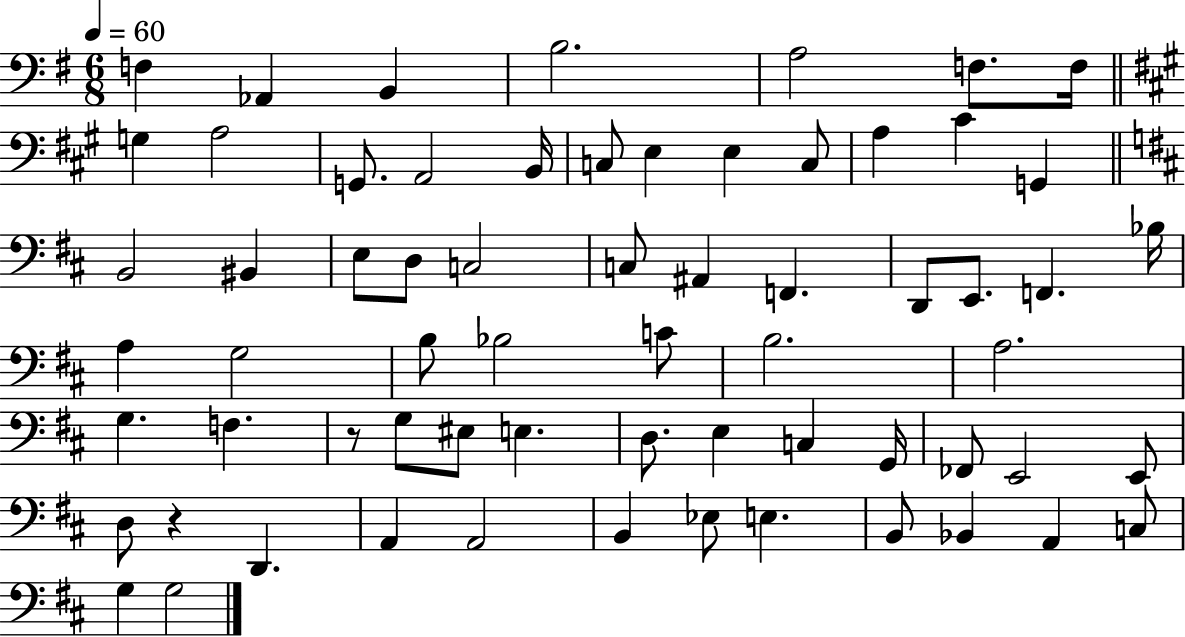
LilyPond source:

{
  \clef bass
  \numericTimeSignature
  \time 6/8
  \key g \major
  \tempo 4 = 60
  f4 aes,4 b,4 | b2. | a2 f8. f16 | \bar "||" \break \key a \major g4 a2 | g,8. a,2 b,16 | c8 e4 e4 c8 | a4 cis'4 g,4 | \break \bar "||" \break \key b \minor b,2 bis,4 | e8 d8 c2 | c8 ais,4 f,4. | d,8 e,8. f,4. bes16 | \break a4 g2 | b8 bes2 c'8 | b2. | a2. | \break g4. f4. | r8 g8 eis8 e4. | d8. e4 c4 g,16 | fes,8 e,2 e,8 | \break d8 r4 d,4. | a,4 a,2 | b,4 ees8 e4. | b,8 bes,4 a,4 c8 | \break g4 g2 | \bar "|."
}